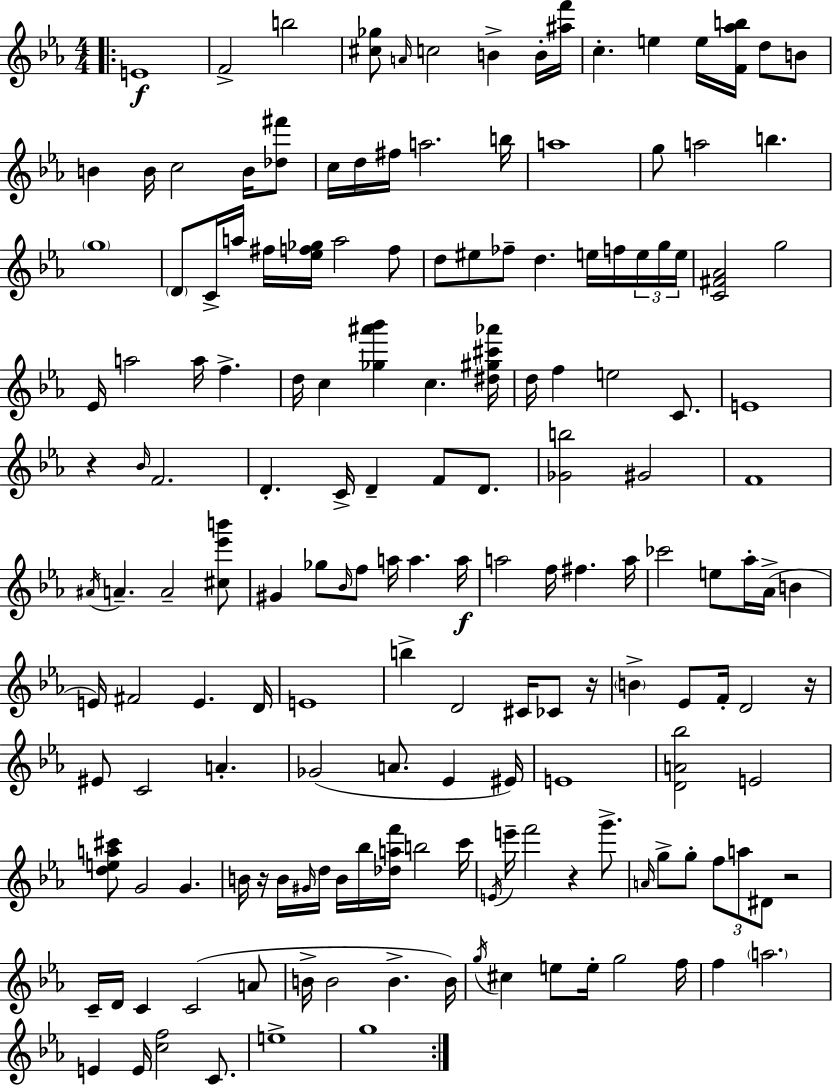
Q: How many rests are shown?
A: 6